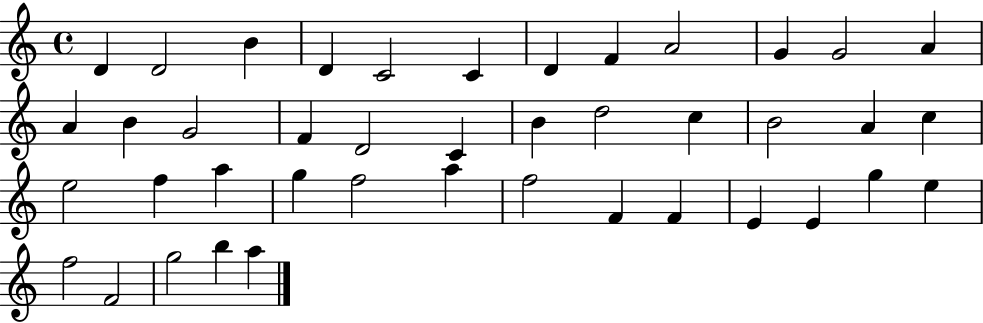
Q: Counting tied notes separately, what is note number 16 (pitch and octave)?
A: F4